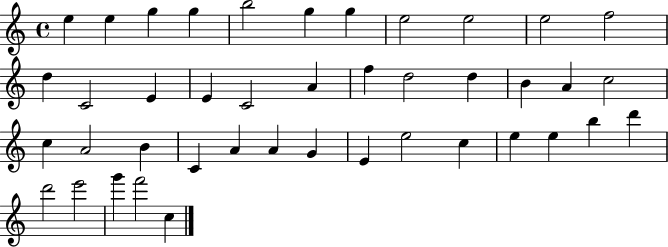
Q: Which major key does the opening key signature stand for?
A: C major